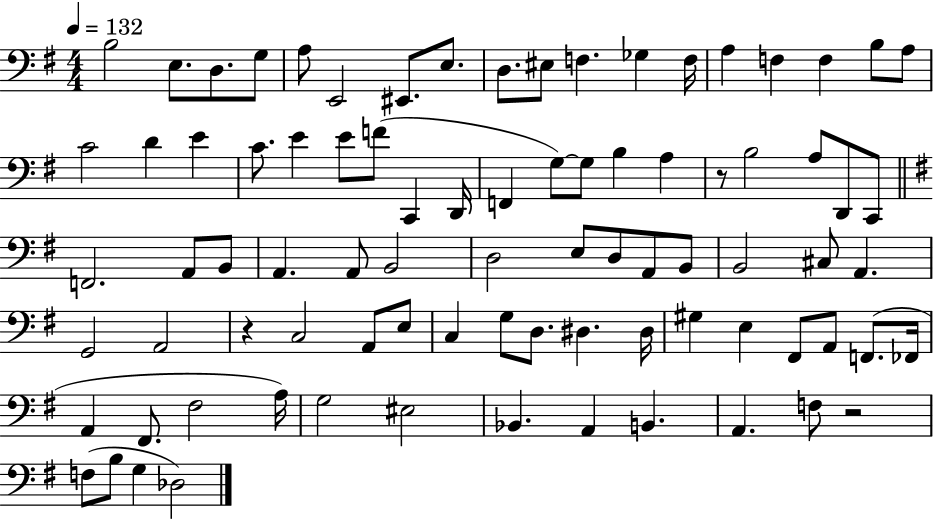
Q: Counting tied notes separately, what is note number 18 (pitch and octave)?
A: A3